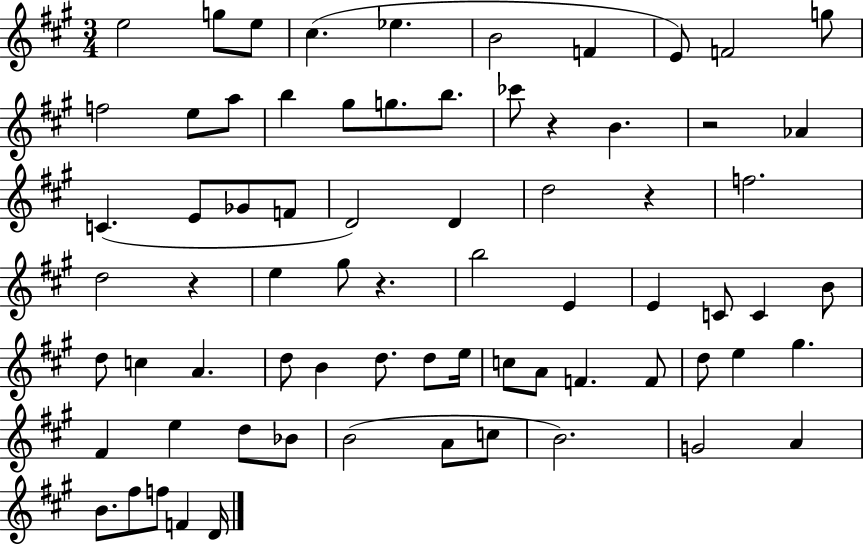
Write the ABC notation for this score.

X:1
T:
M:3/4
L:1/8
K:A
e4 =g e | (c3 _e3 | B4 =F2 | E) =F4 =g |
=f4 e a | b2 g =g3/2 b3/2 | _c' z2 B3 | z4 _A2 |
(=C3 E _G =F | D4) D2 | d4 z2 | =f6 |
d4 z2 | e2 g z3 | b4 E2 | E2 =C =C2 B |
d =c2 A3 | d B2 d3/2 d e/2 | =c A =F3 =F | d e2 g3 |
F2 e2 d _B | (B4 A =c | B6) | =G4 A2 |
B3/2 f =f =F2 D/2 |]